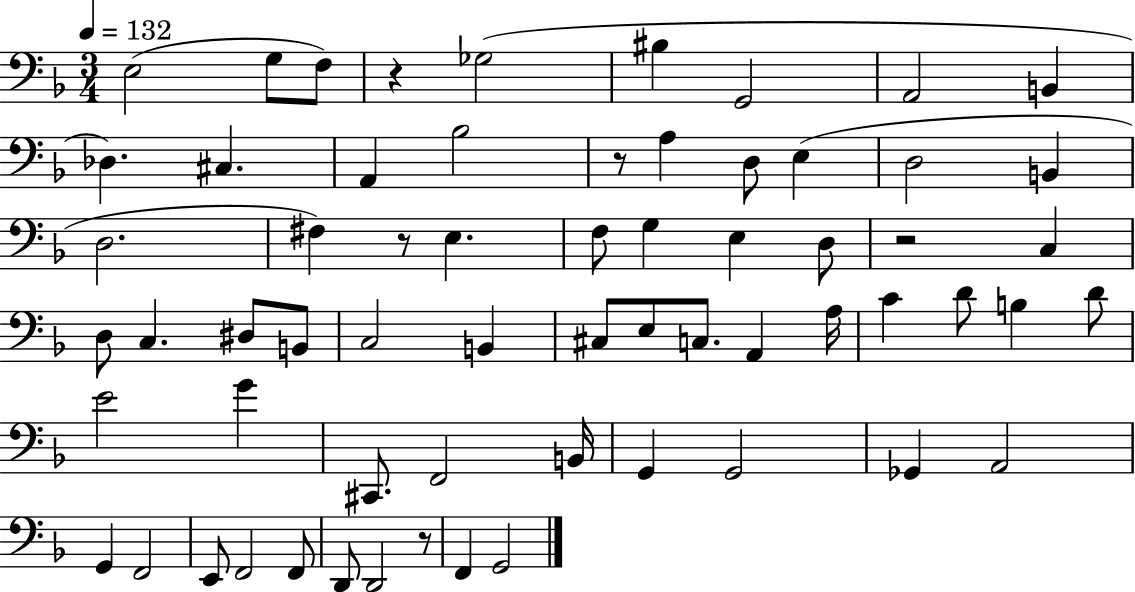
E3/h G3/e F3/e R/q Gb3/h B#3/q G2/h A2/h B2/q Db3/q. C#3/q. A2/q Bb3/h R/e A3/q D3/e E3/q D3/h B2/q D3/h. F#3/q R/e E3/q. F3/e G3/q E3/q D3/e R/h C3/q D3/e C3/q. D#3/e B2/e C3/h B2/q C#3/e E3/e C3/e. A2/q A3/s C4/q D4/e B3/q D4/e E4/h G4/q C#2/e. F2/h B2/s G2/q G2/h Gb2/q A2/h G2/q F2/h E2/e F2/h F2/e D2/e D2/h R/e F2/q G2/h